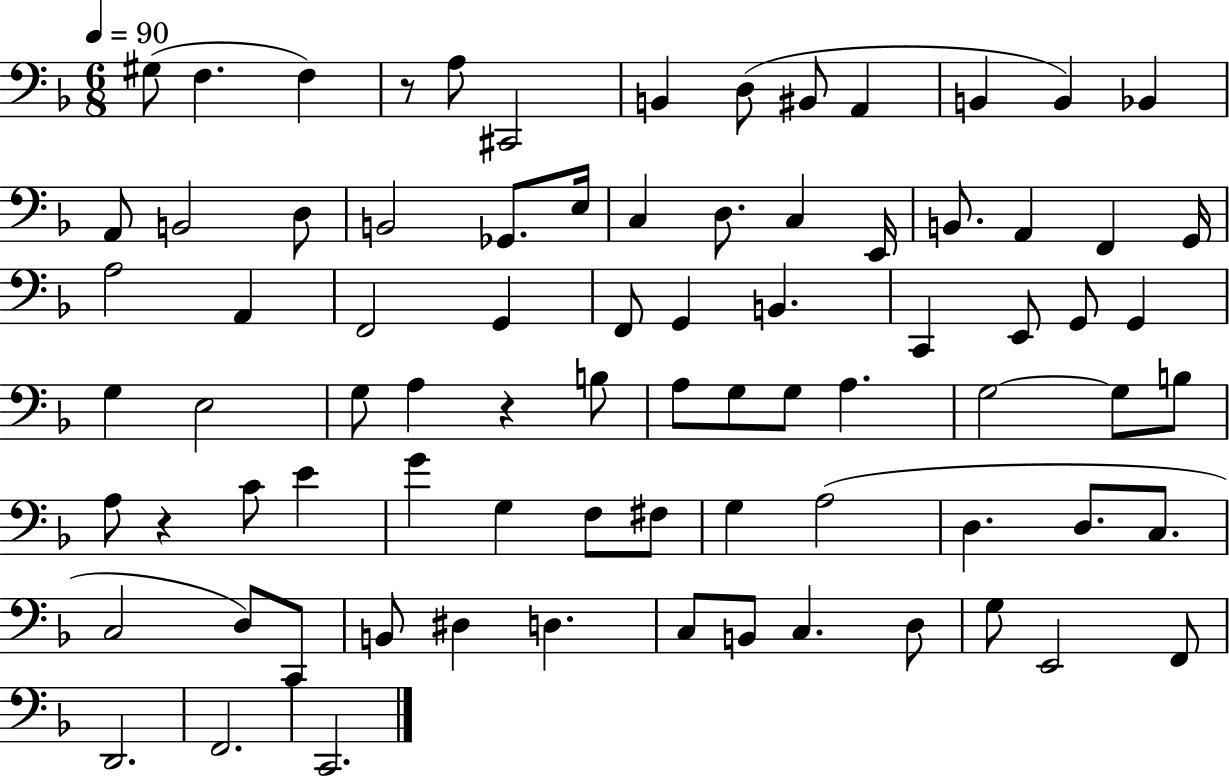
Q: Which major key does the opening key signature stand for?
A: F major